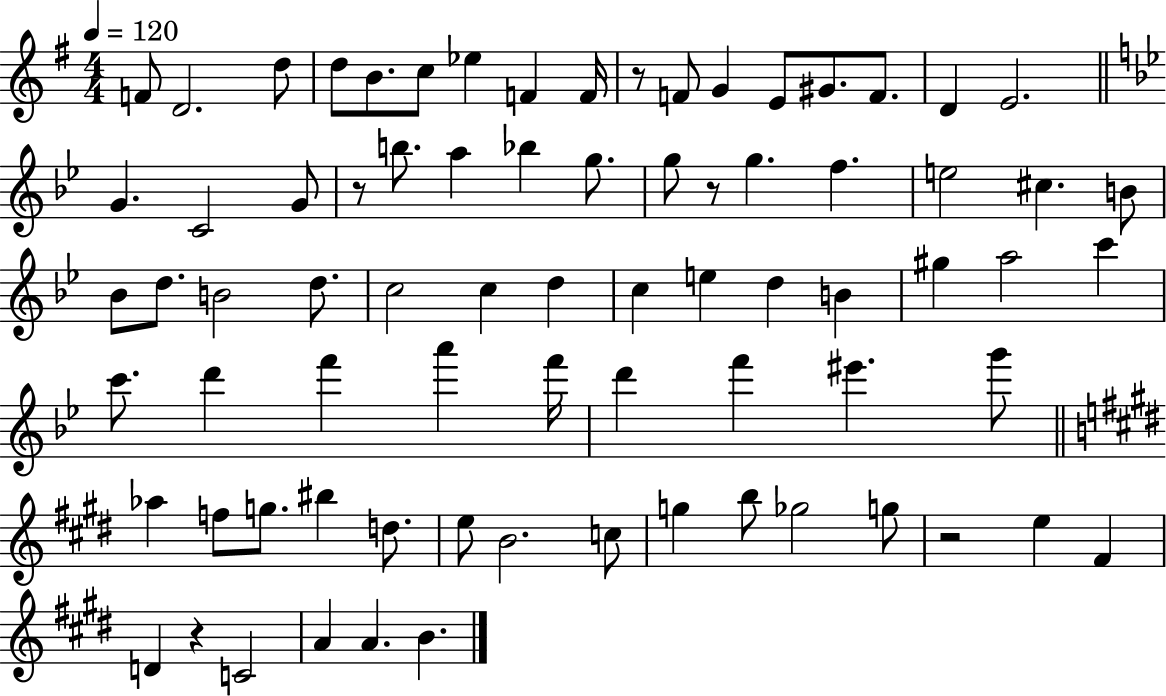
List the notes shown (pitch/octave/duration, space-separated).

F4/e D4/h. D5/e D5/e B4/e. C5/e Eb5/q F4/q F4/s R/e F4/e G4/q E4/e G#4/e. F4/e. D4/q E4/h. G4/q. C4/h G4/e R/e B5/e. A5/q Bb5/q G5/e. G5/e R/e G5/q. F5/q. E5/h C#5/q. B4/e Bb4/e D5/e. B4/h D5/e. C5/h C5/q D5/q C5/q E5/q D5/q B4/q G#5/q A5/h C6/q C6/e. D6/q F6/q A6/q F6/s D6/q F6/q E#6/q. G6/e Ab5/q F5/e G5/e. B#5/q D5/e. E5/e B4/h. C5/e G5/q B5/e Gb5/h G5/e R/h E5/q F#4/q D4/q R/q C4/h A4/q A4/q. B4/q.